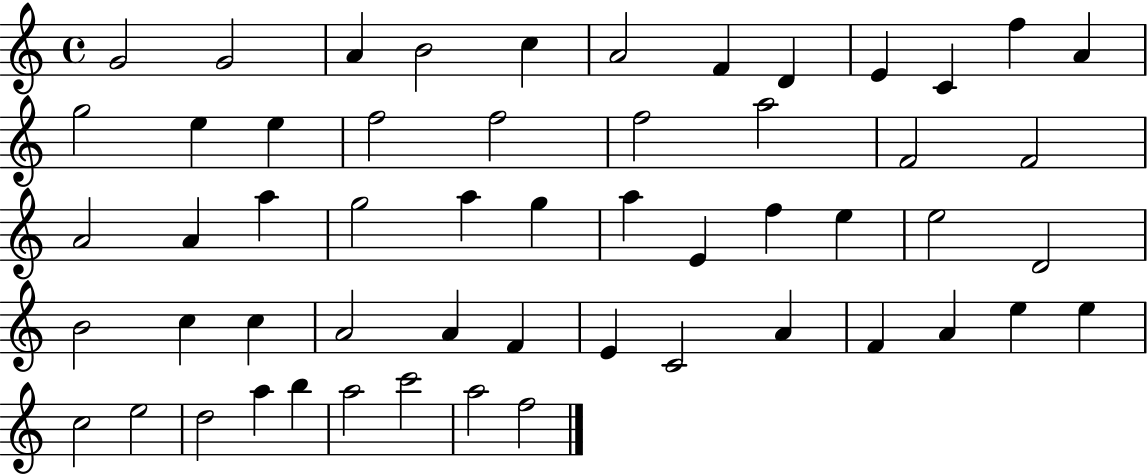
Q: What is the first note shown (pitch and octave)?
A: G4